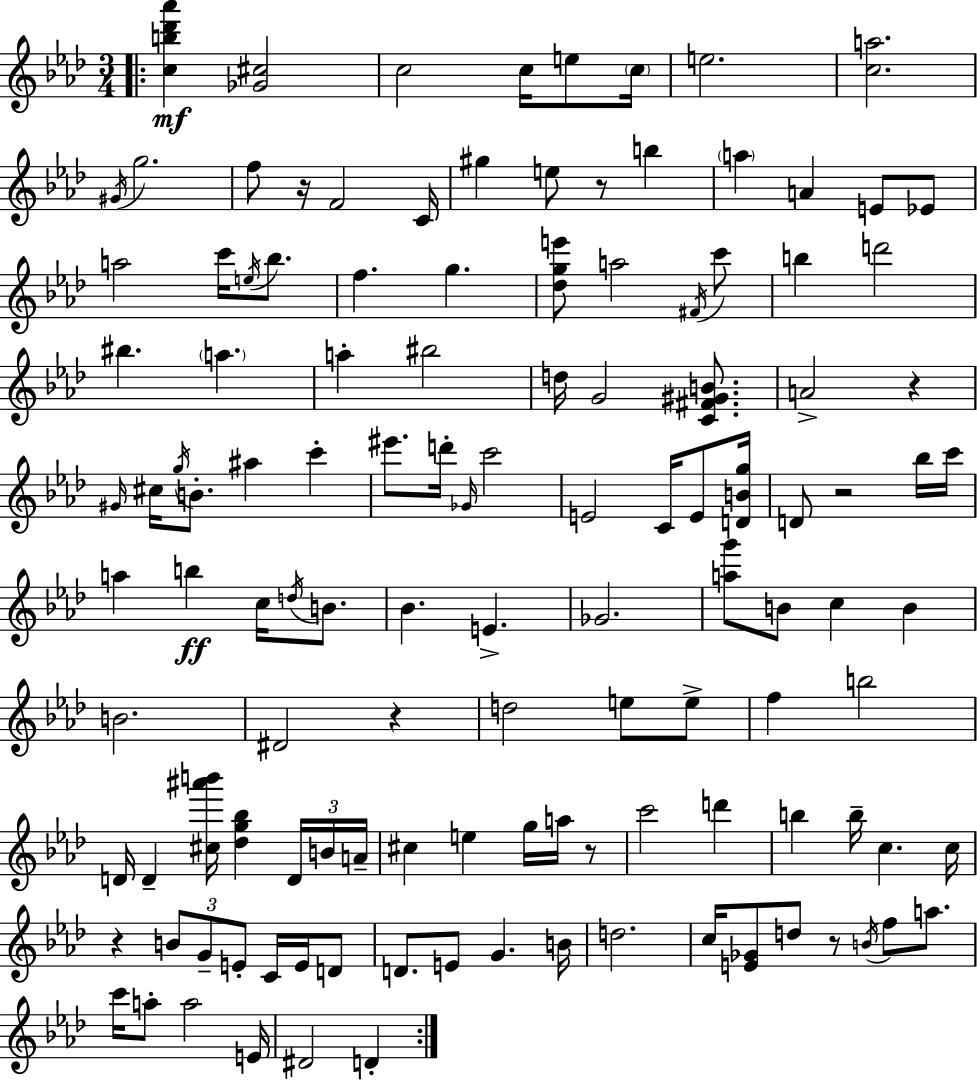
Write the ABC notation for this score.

X:1
T:
M:3/4
L:1/8
K:Fm
|: !mf![c=bd'a']2 [_G^c]4 | c4 c/2 =e c/2 | =e6 | [c=a]6 |
{/^G/2} =g6 | f z/2 F4 C/2 | ^g2 =e z =b2 | =a2 =A2 =E _E |
=a4 c'/2 {/=e/2} b3/2 | f3 g3 | [dg=e'] =a4 {/^F/2} c' | =b2 =d'4 |
^b3 =a3 | .=a2 ^b4 | =d/2 G4 [C^F^G=B]3/2 | !accent!=A4 z2 |
{^G/2} ^c/2 {/=g/2} .=B3/2 ^a2 .=c'2 | ^e'3/2 .=d'/2 {_G/2} c'4 | =E4 C/2 =E [=D=Bg]/2 | =D z4 b/2 c'/2 |
=a2 !ff!=b2 c/2 {/=d/2} =B3/2 | B3 !accent!=E3 | _G6 | [=ag'] =B c2 =B2 |
=B6 | ^D4 z2 | =d4 =e !accent!=e | f2 =b4 |
=D/2 !tenuto!=D2 [^c^a'=b']/2 [_dg_b]2 (3=D/2 =B/2 !tenuto!=A/2 | ^c2 =e2 g/2 =a/2 z | c'4 =d'2 | =b2 !tenuto!=b/2 c3 c/2 |
z2 (3=B !tenuto!G .=E C/2 =E/2 =D | =D3/2 =E G3 =B/2 | =d6 | c/2 [=E_G] =d z {/=B/2} f =a3/2 |
c'/2 .=a =a4 =E/2 | ^D4 .=D2 :|